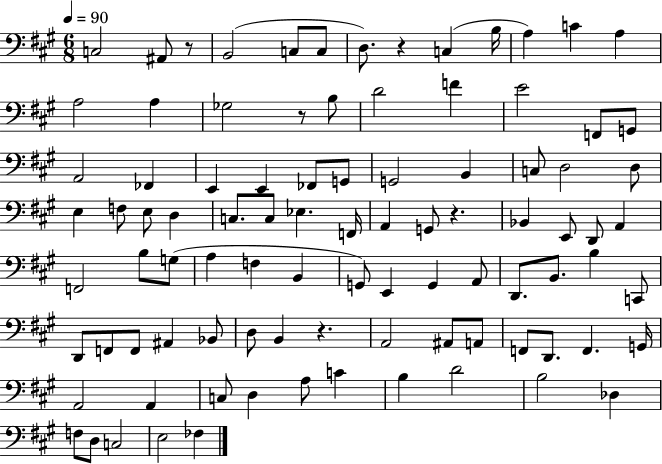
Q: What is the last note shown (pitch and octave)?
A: Fb3